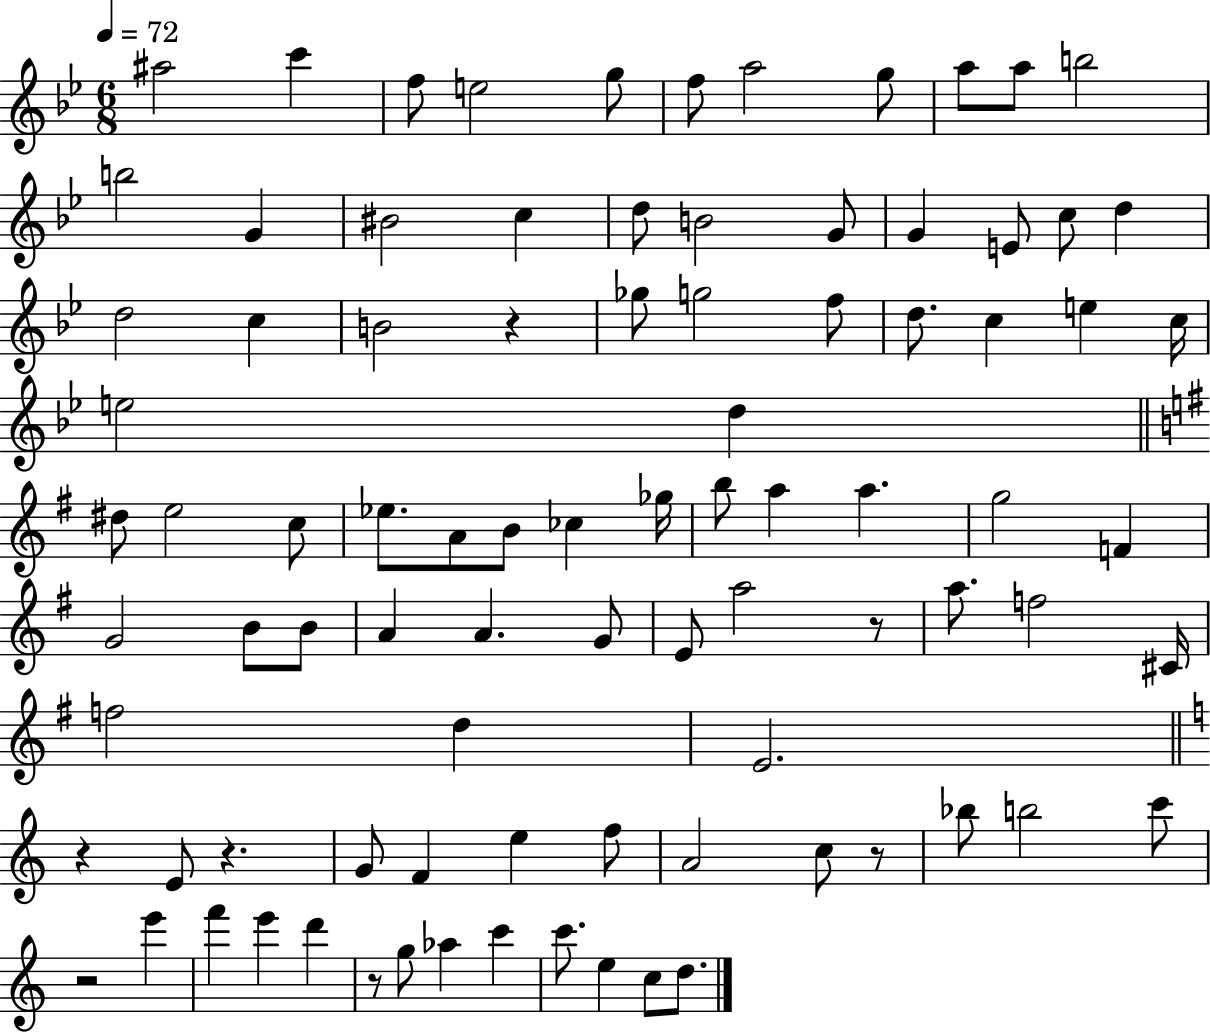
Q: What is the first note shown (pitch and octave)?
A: A#5